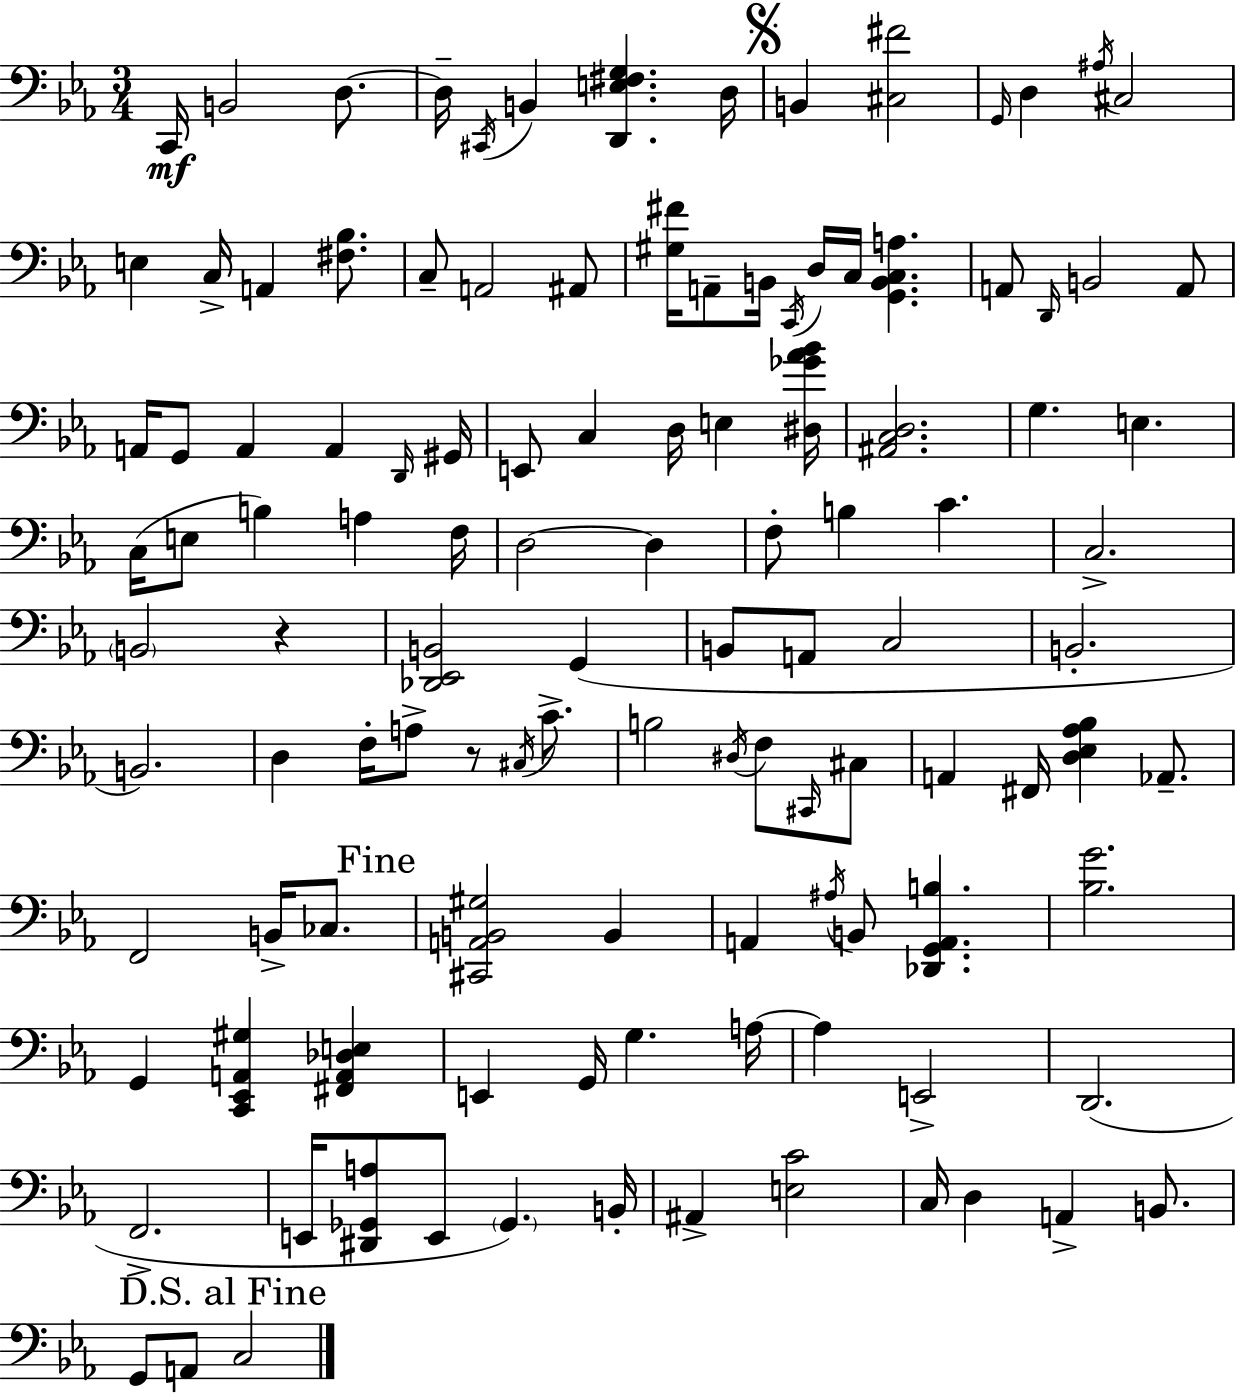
{
  \clef bass
  \numericTimeSignature
  \time 3/4
  \key c \minor
  c,16\mf b,2 d8.~ | d16-- \acciaccatura { cis,16 } b,4 <d, e fis g>4. d16 | \mark \markup { \musicglyph "scripts.segno" } b,4 <cis fis'>2 | \grace { g,16 } d4 \acciaccatura { ais16 } cis2 | \break e4 c16-> a,4 <fis bes>8. | c8-- a,2 ais,8 | <gis fis'>16 a,8-- b,16 \acciaccatura { c,16 } d16 c16 <g, b, c a>4. | a,8 \grace { d,16 } b,2 a,8 | \break a,16 g,8 a,4 a,4 \grace { d,16 } gis,16 | e,8 c4 d16 e4 <dis ges' aes' bes'>16 | <ais, c d>2. | g4. e4. | \break c16( e8 b4) a4 f16 | d2~ d4 | f8-. b4 c'4. | c2.-> | \break \parenthesize b,2 r4 | <des, ees, b,>2 g,4( | b,8 a,8 c2 | b,2.-. | \break b,2.) | d4 f16-. a8-> r8 \acciaccatura { cis16 } c'8.-> | b2 \acciaccatura { dis16 } f8 \grace { cis,16 } cis8 | a,4 fis,16 <d ees aes bes>4 aes,8.-- | \break f,2 b,16-> ces8. | \once \override Score.RehearsalMark.break-visibility = #begin-of-line-invisible \once \override Score.RehearsalMark.self-alignment-X = #RIGHT \mark "Fine" <cis, a, b, gis>2 b,4 | a,4 \acciaccatura { ais16 } b,8 <des, g, a, b>4. | <bes g'>2. | \break g,4 <c, ees, a, gis>4 <fis, a, des e>4 | e,4 g,16 g4. a16~ | a4 e,2-> | d,2.( | \break f,2.-> | e,16 <dis, ges, a>8 e,8 \parenthesize ges,4.) b,16-. | ais,4-> <e c'>2 | c16 d4 a,4-> b,8. | \break g,8 a,8 c2 | \once \override Score.RehearsalMark.break-visibility = #begin-of-line-invisible \once \override Score.RehearsalMark.self-alignment-X = #RIGHT \mark "D.S. al Fine" \bar "|."
}